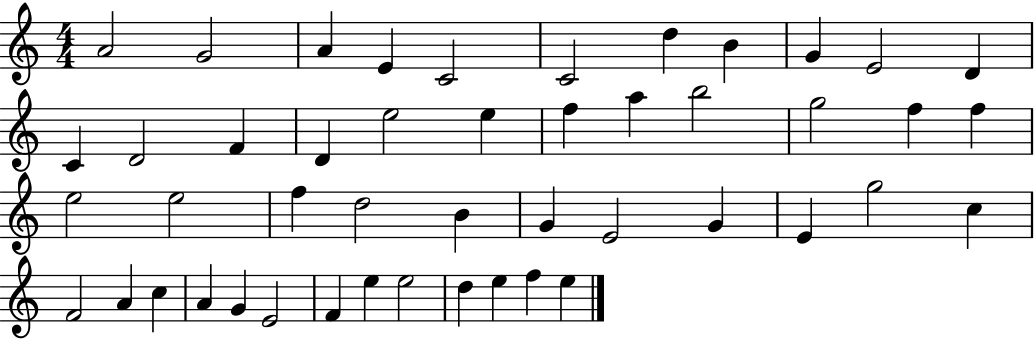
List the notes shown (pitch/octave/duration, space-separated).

A4/h G4/h A4/q E4/q C4/h C4/h D5/q B4/q G4/q E4/h D4/q C4/q D4/h F4/q D4/q E5/h E5/q F5/q A5/q B5/h G5/h F5/q F5/q E5/h E5/h F5/q D5/h B4/q G4/q E4/h G4/q E4/q G5/h C5/q F4/h A4/q C5/q A4/q G4/q E4/h F4/q E5/q E5/h D5/q E5/q F5/q E5/q